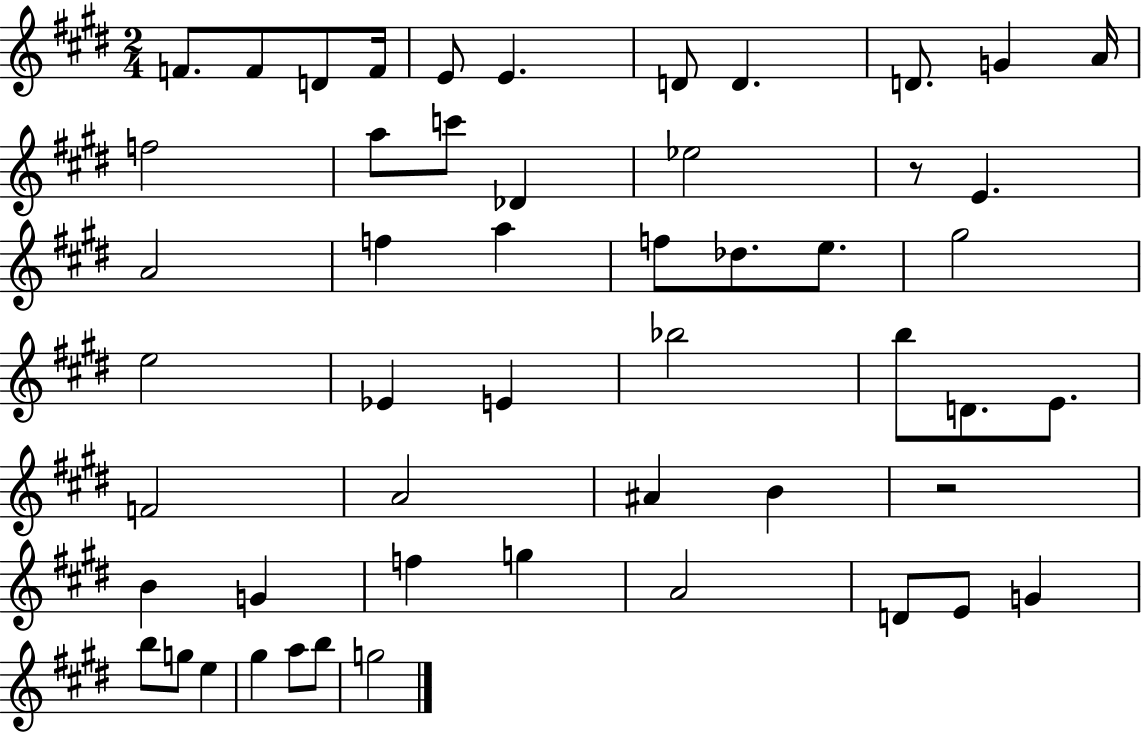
X:1
T:
M:2/4
L:1/8
K:E
=F3/2 =F =D =F/2 | E E3 | =D =D3 | =D3/2 =G2 A/2 |
=f4 | a =c' _D2 | _e4 | z E3 |
A4 | =f2 a2 | =f _d3/2 e3/2 | g4 |
e4 | _E2 =E2 | _b4 | b =D3/2 E3/2 |
=F4 | A4 | ^A2 B2 | z4 |
B2 =G2 | =f2 =g2 | A4 | =D E =G2 |
b =g e2 | g2 a b | =g4 |]